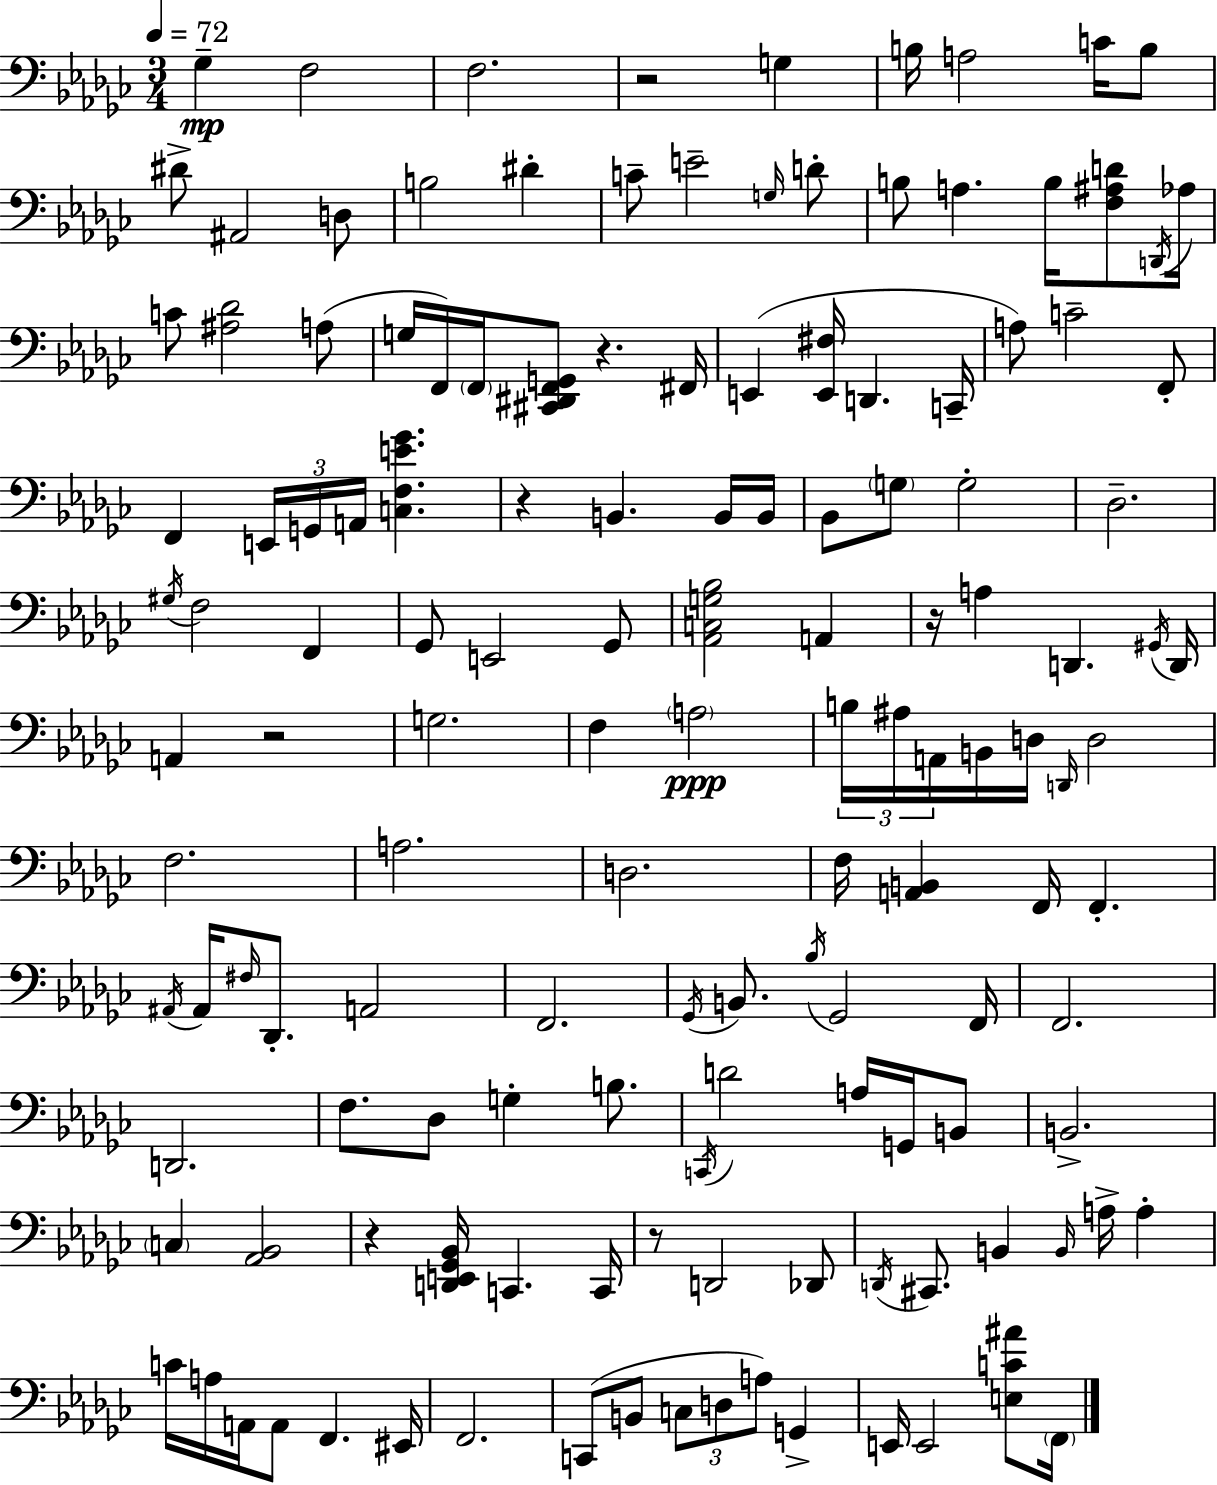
Gb3/q F3/h F3/h. R/h G3/q B3/s A3/h C4/s B3/e D#4/e A#2/h D3/e B3/h D#4/q C4/e E4/h {G3/s} D4/e B3/e A3/q. B3/s [F3,A#3,D4]/e {D2/s} Ab3/s C4/e [A#3,Db4]/h A3/e G3/s F2/s F2/s [C#2,D#2,F2,G2]/e R/q. F#2/s E2/q [E2,F#3]/s D2/q. C2/s A3/e C4/h F2/e F2/q 3(E2/s G2/s A2/s) [C3,F3,E4,Gb4]/q. R/q B2/q. B2/s B2/s Bb2/e G3/e G3/h Db3/h. {G#3/s} F3/h F2/q Gb2/e E2/h Gb2/e [Ab2,C3,G3,Bb3]/h A2/q R/s A3/q D2/q. {G#2/s} D2/s A2/q R/h G3/h. F3/q A3/h 3(B3/s A#3/s A2/s) B2/s D3/s {D2/s} D3/h F3/h. A3/h. D3/h. F3/s [A2,B2]/q F2/s F2/q. {A#2/s} A#2/s {F#3/s} Db2/e. A2/h F2/h. {Gb2/s} B2/e. {Bb3/s} Gb2/h F2/s F2/h. D2/h. F3/e. Db3/e G3/q B3/e. {C2/s} D4/h A3/s G2/s B2/e B2/h. C3/q [Ab2,Bb2]/h R/q [D2,E2,Gb2,Bb2]/s C2/q. C2/s R/e D2/h Db2/e {D2/s} C#2/e. B2/q {B2/s} A3/s A3/q C4/s A3/s A2/s A2/e F2/q. E#2/s F2/h. C2/e B2/e 3(C3/e D3/e A3/e) G2/q E2/s E2/h [E3,C4,A#4]/e F2/s